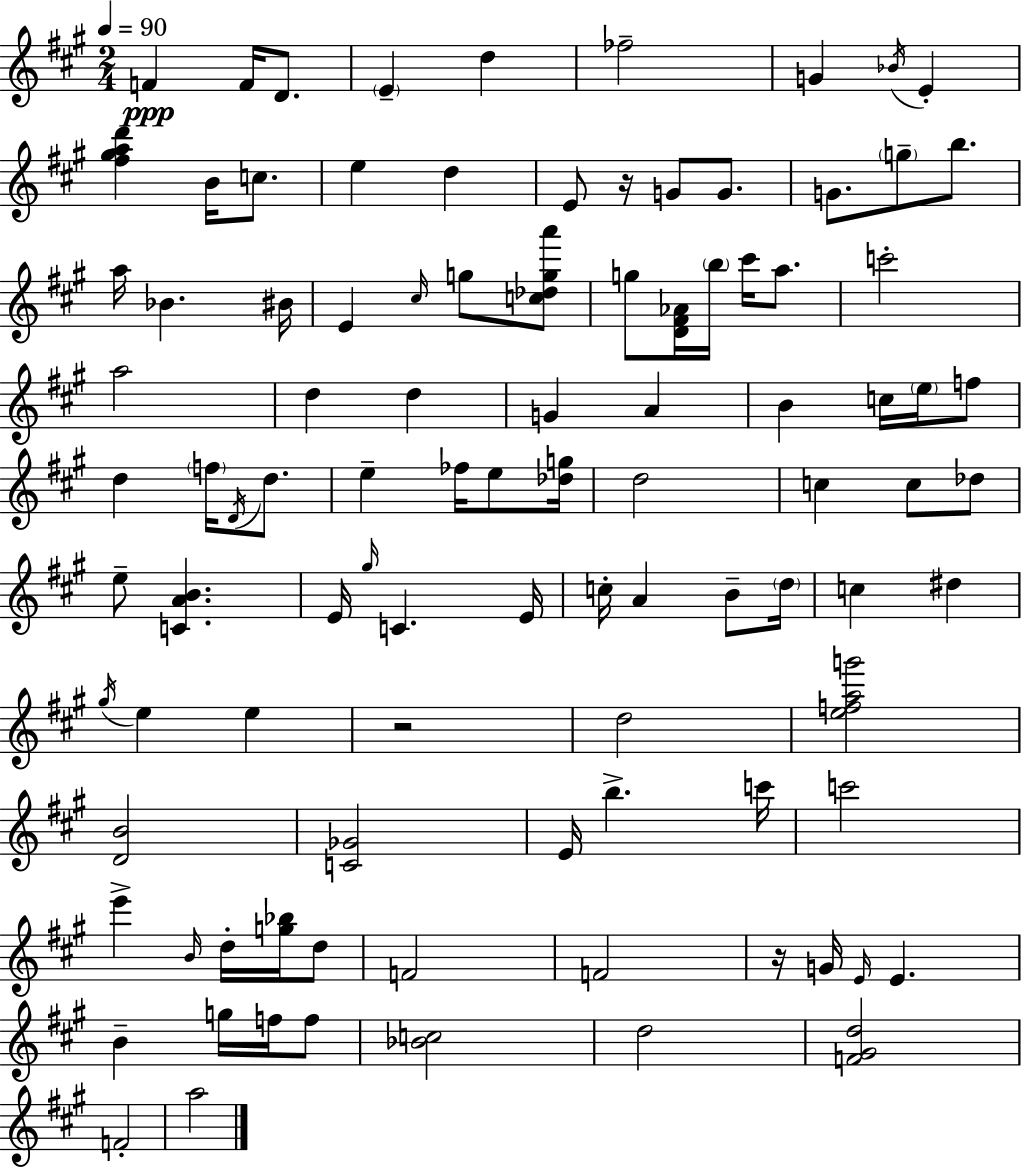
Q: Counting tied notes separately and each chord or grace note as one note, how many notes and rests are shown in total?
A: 99